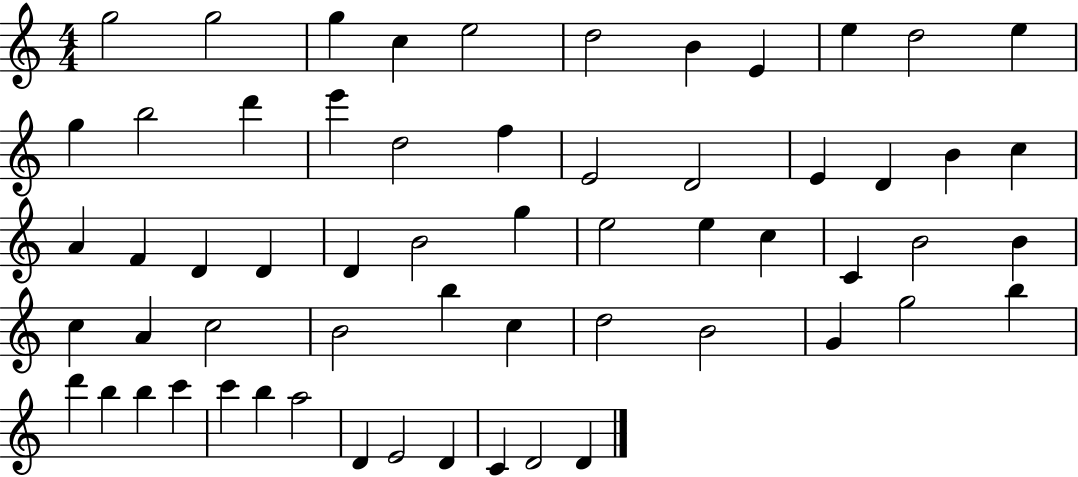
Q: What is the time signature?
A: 4/4